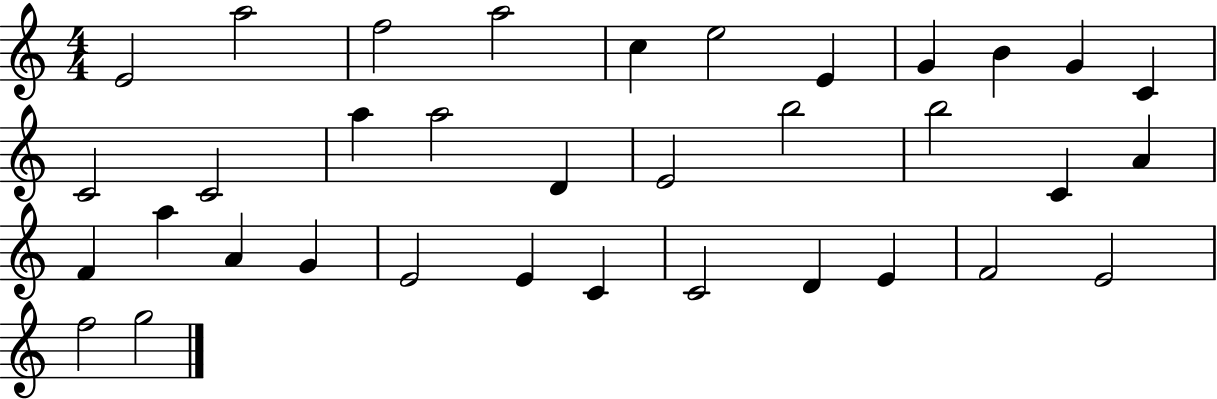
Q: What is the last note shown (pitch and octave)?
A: G5